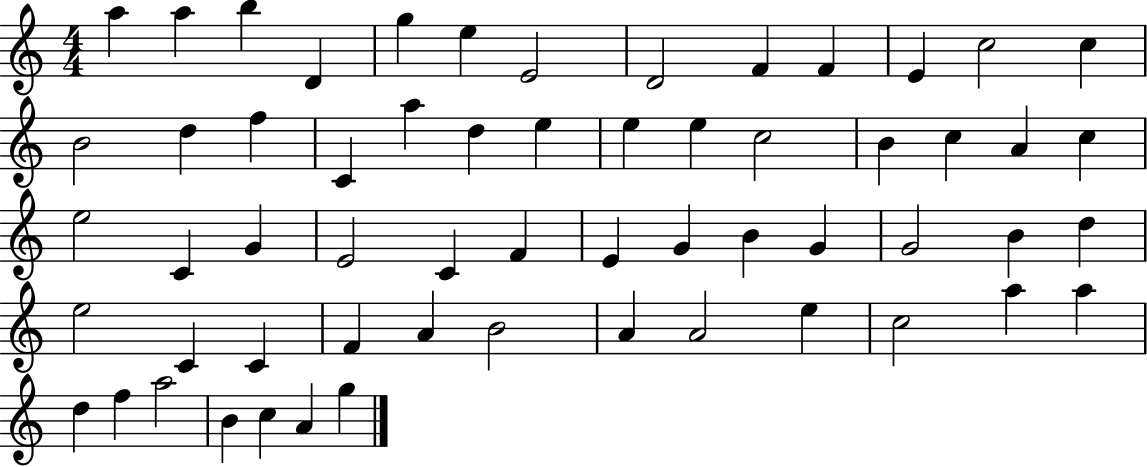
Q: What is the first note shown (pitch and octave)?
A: A5